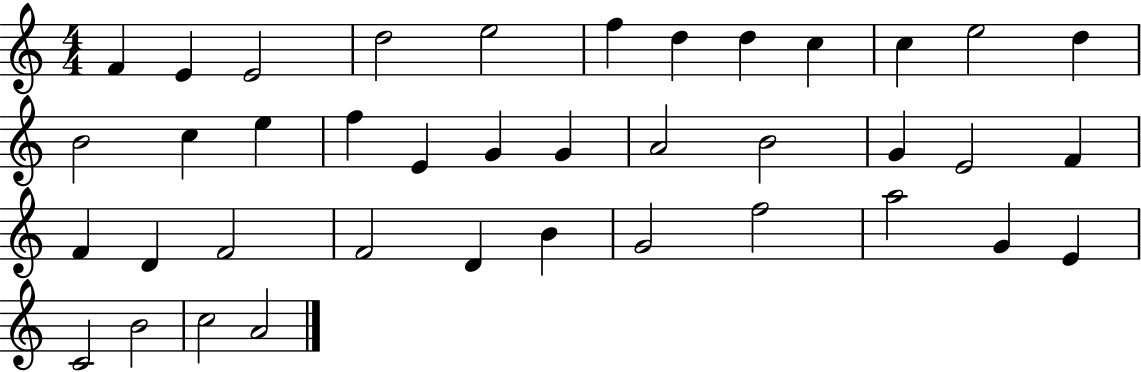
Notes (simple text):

F4/q E4/q E4/h D5/h E5/h F5/q D5/q D5/q C5/q C5/q E5/h D5/q B4/h C5/q E5/q F5/q E4/q G4/q G4/q A4/h B4/h G4/q E4/h F4/q F4/q D4/q F4/h F4/h D4/q B4/q G4/h F5/h A5/h G4/q E4/q C4/h B4/h C5/h A4/h